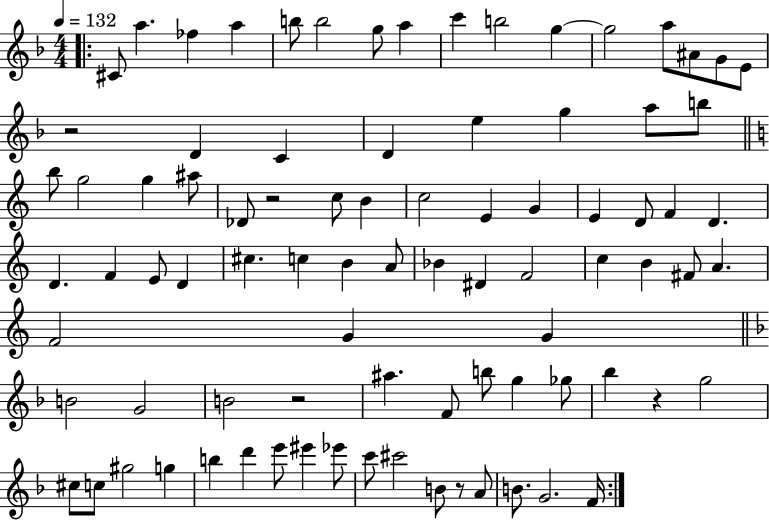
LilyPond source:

{
  \clef treble
  \numericTimeSignature
  \time 4/4
  \key f \major
  \tempo 4 = 132
  \repeat volta 2 { \bar ".|:" cis'8 a''4. fes''4 a''4 | b''8 b''2 g''8 a''4 | c'''4 b''2 g''4~ | g''2 a''8 ais'8 g'8 e'8 | \break r2 d'4 c'4 | d'4 e''4 g''4 a''8 b''8 | \bar "||" \break \key c \major b''8 g''2 g''4 ais''8 | des'8 r2 c''8 b'4 | c''2 e'4 g'4 | e'4 d'8 f'4 d'4. | \break d'4. f'4 e'8 d'4 | cis''4. c''4 b'4 a'8 | bes'4 dis'4 f'2 | c''4 b'4 fis'8 a'4. | \break f'2 g'4 g'4 | \bar "||" \break \key d \minor b'2 g'2 | b'2 r2 | ais''4. f'8 b''8 g''4 ges''8 | bes''4 r4 g''2 | \break cis''8 c''8 gis''2 g''4 | b''4 d'''4 e'''8 eis'''4 ees'''8 | c'''8 cis'''2 b'8 r8 a'8 | b'8. g'2. f'16 | \break }
}